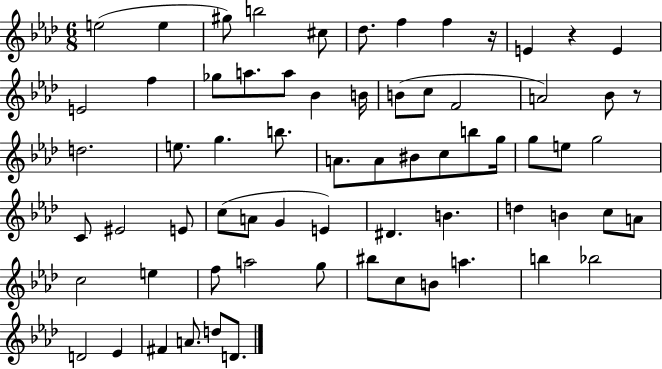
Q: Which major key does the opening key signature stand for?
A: Ab major